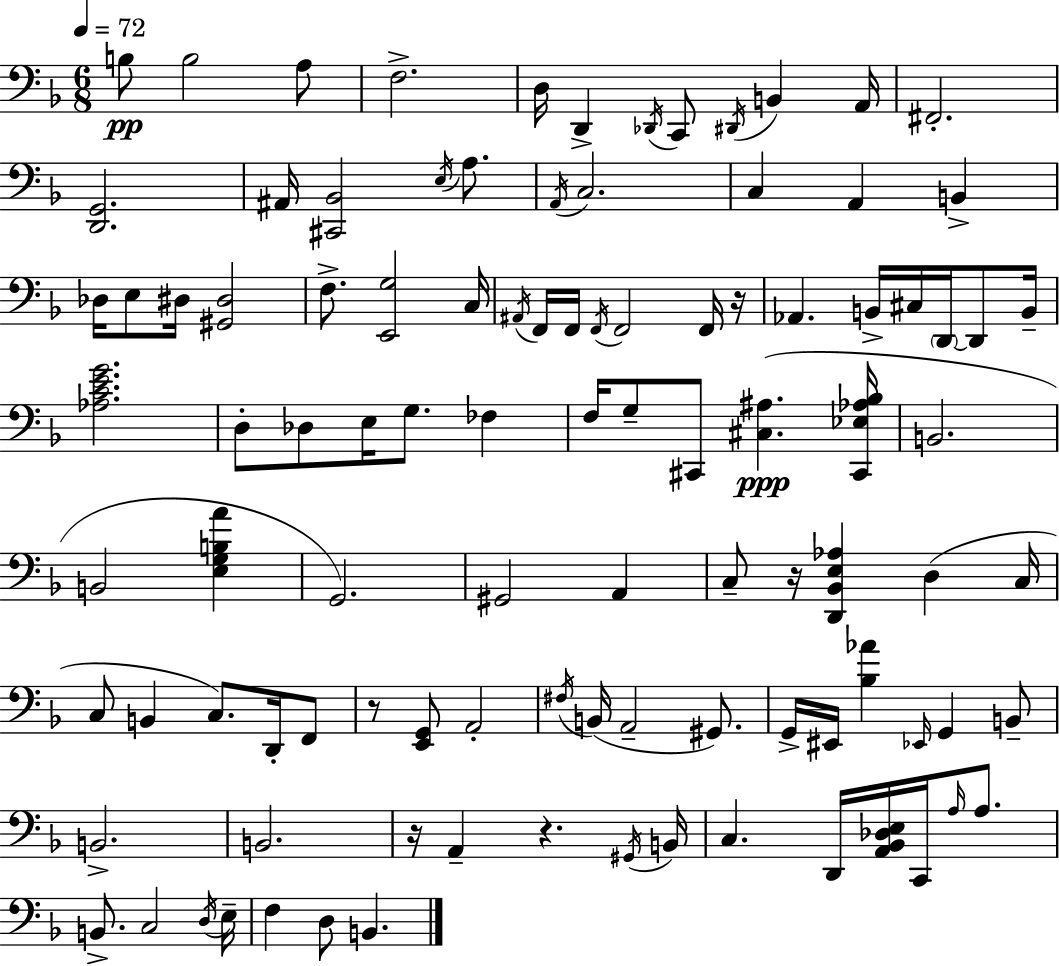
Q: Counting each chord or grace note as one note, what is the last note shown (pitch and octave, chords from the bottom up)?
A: B2